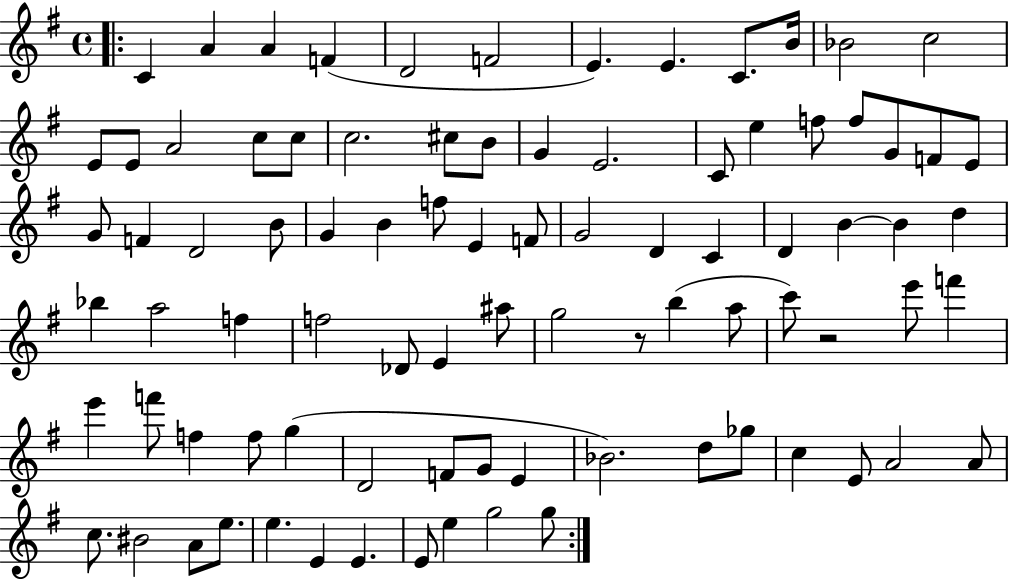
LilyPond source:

{
  \clef treble
  \time 4/4
  \defaultTimeSignature
  \key g \major
  \repeat volta 2 { \bar ".|:" c'4 a'4 a'4 f'4( | d'2 f'2 | e'4.) e'4. c'8. b'16 | bes'2 c''2 | \break e'8 e'8 a'2 c''8 c''8 | c''2. cis''8 b'8 | g'4 e'2. | c'8 e''4 f''8 f''8 g'8 f'8 e'8 | \break g'8 f'4 d'2 b'8 | g'4 b'4 f''8 e'4 f'8 | g'2 d'4 c'4 | d'4 b'4~ b'4 d''4 | \break bes''4 a''2 f''4 | f''2 des'8 e'4 ais''8 | g''2 r8 b''4( a''8 | c'''8) r2 e'''8 f'''4 | \break e'''4 f'''8 f''4 f''8 g''4( | d'2 f'8 g'8 e'4 | bes'2.) d''8 ges''8 | c''4 e'8 a'2 a'8 | \break c''8. bis'2 a'8 e''8. | e''4. e'4 e'4. | e'8 e''4 g''2 g''8 | }
}